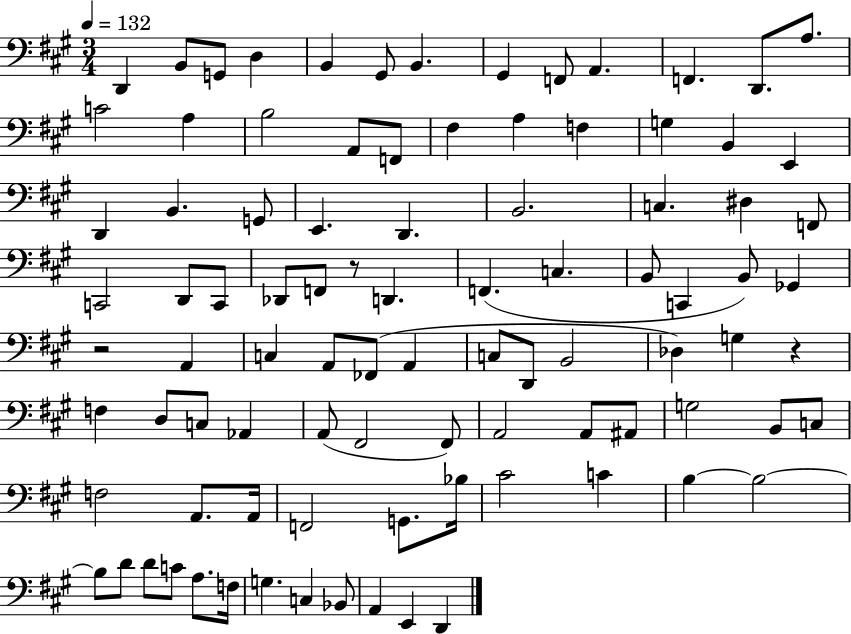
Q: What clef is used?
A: bass